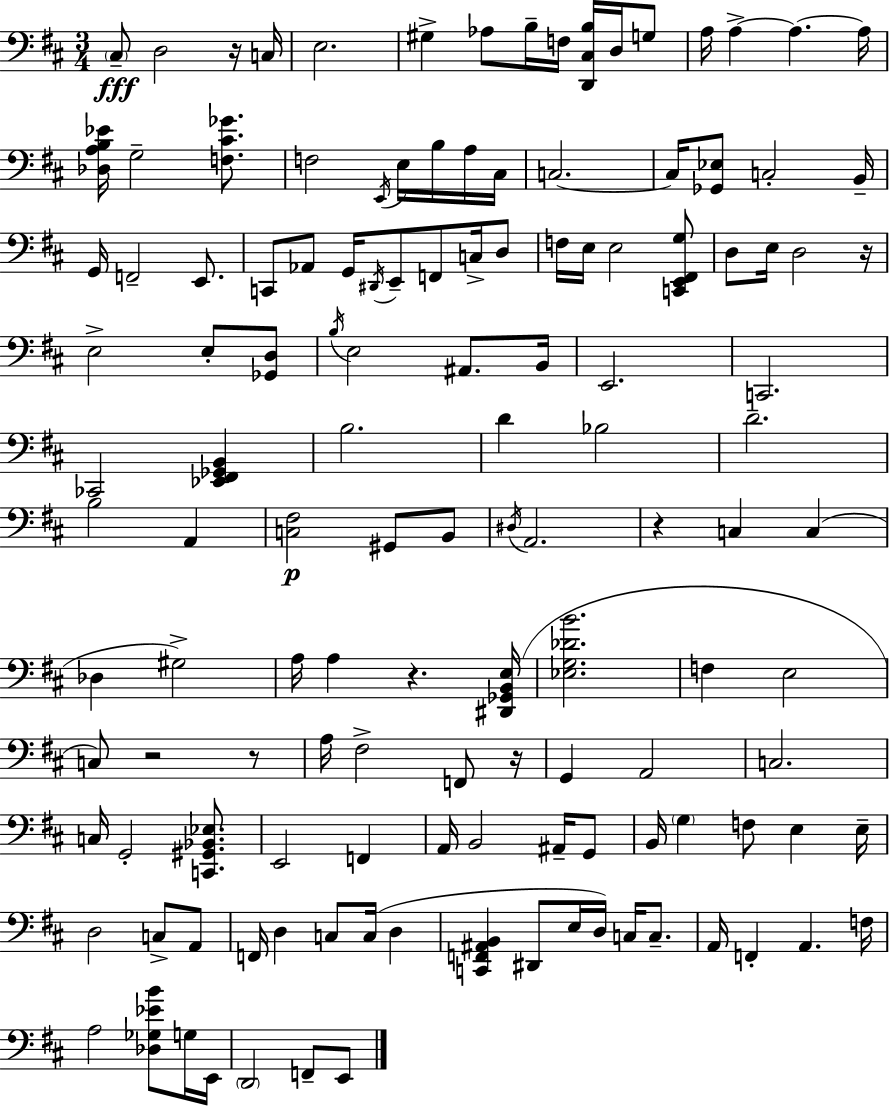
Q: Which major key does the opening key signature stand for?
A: D major